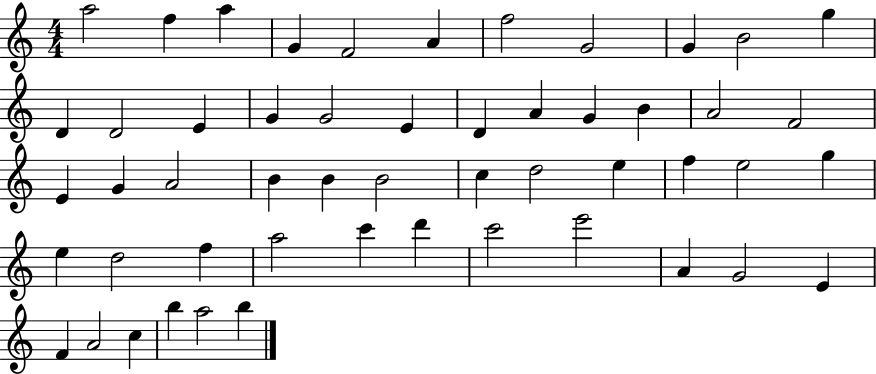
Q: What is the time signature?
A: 4/4